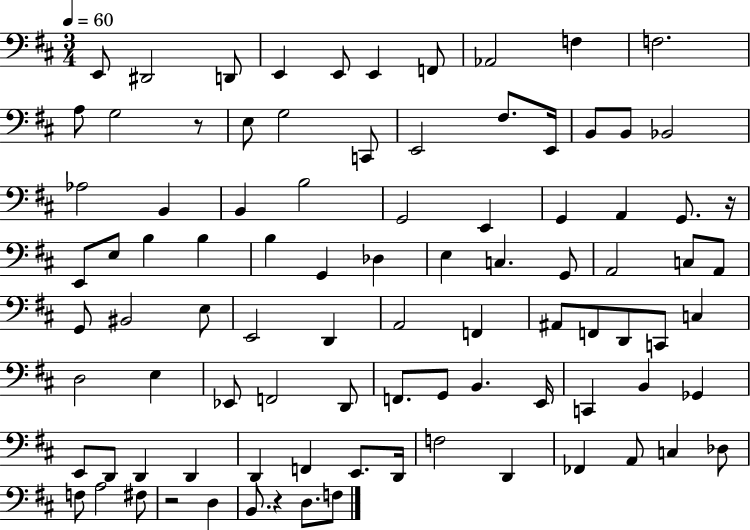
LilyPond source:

{
  \clef bass
  \numericTimeSignature
  \time 3/4
  \key d \major
  \tempo 4 = 60
  e,8 dis,2 d,8 | e,4 e,8 e,4 f,8 | aes,2 f4 | f2. | \break a8 g2 r8 | e8 g2 c,8 | e,2 fis8. e,16 | b,8 b,8 bes,2 | \break aes2 b,4 | b,4 b2 | g,2 e,4 | g,4 a,4 g,8. r16 | \break e,8 e8 b4 b4 | b4 g,4 des4 | e4 c4. g,8 | a,2 c8 a,8 | \break g,8 bis,2 e8 | e,2 d,4 | a,2 f,4 | ais,8 f,8 d,8 c,8 c4 | \break d2 e4 | ees,8 f,2 d,8 | f,8. g,8 b,4. e,16 | c,4 b,4 ges,4 | \break e,8 d,8 d,4 d,4 | d,4 f,4 e,8. d,16 | f2 d,4 | fes,4 a,8 c4 des8 | \break f8 a2 fis8 | r2 d4 | b,8. r4 d8. f8 | \bar "|."
}